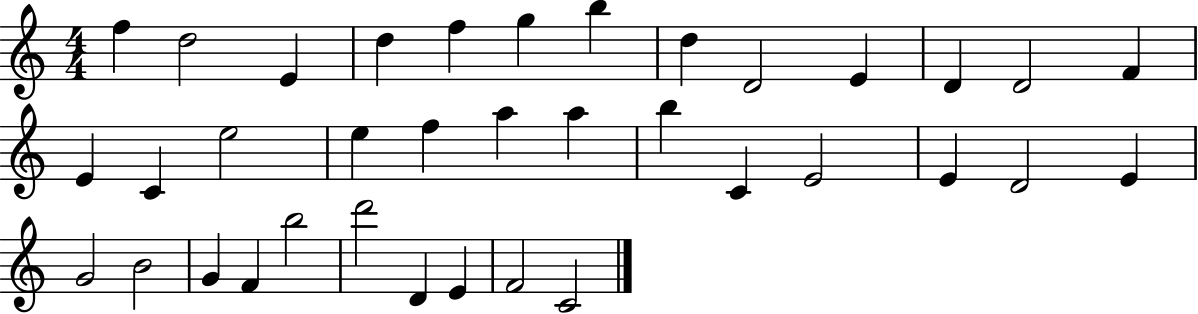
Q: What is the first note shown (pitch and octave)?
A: F5